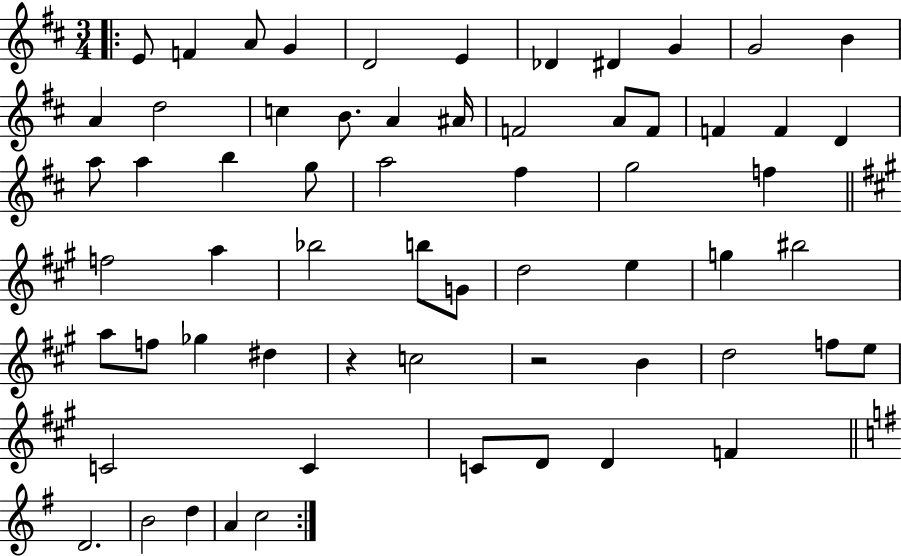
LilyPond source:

{
  \clef treble
  \numericTimeSignature
  \time 3/4
  \key d \major
  \repeat volta 2 { \bar ".|:" e'8 f'4 a'8 g'4 | d'2 e'4 | des'4 dis'4 g'4 | g'2 b'4 | \break a'4 d''2 | c''4 b'8. a'4 ais'16 | f'2 a'8 f'8 | f'4 f'4 d'4 | \break a''8 a''4 b''4 g''8 | a''2 fis''4 | g''2 f''4 | \bar "||" \break \key a \major f''2 a''4 | bes''2 b''8 g'8 | d''2 e''4 | g''4 bis''2 | \break a''8 f''8 ges''4 dis''4 | r4 c''2 | r2 b'4 | d''2 f''8 e''8 | \break c'2 c'4 | c'8 d'8 d'4 f'4 | \bar "||" \break \key g \major d'2. | b'2 d''4 | a'4 c''2 | }
}